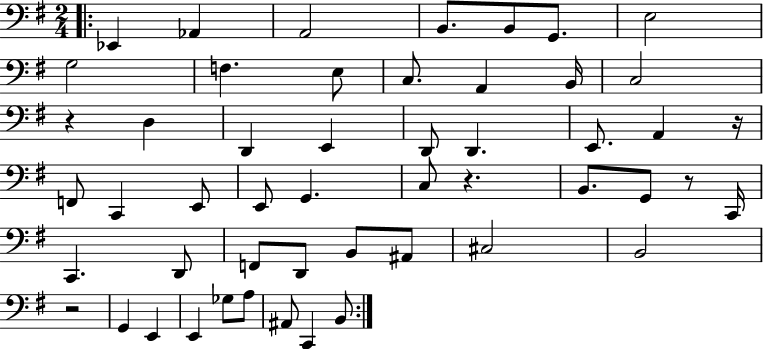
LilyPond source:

{
  \clef bass
  \numericTimeSignature
  \time 2/4
  \key g \major
  \repeat volta 2 { \bar ".|:" ees,4 aes,4 | a,2 | b,8. b,8 g,8. | e2 | \break g2 | f4. e8 | c8. a,4 b,16 | c2 | \break r4 d4 | d,4 e,4 | d,8 d,4. | e,8. a,4 r16 | \break f,8 c,4 e,8 | e,8 g,4. | c8 r4. | b,8. g,8 r8 c,16 | \break c,4. d,8 | f,8 d,8 b,8 ais,8 | cis2 | b,2 | \break r2 | g,4 e,4 | e,4 ges8 a8 | ais,8 c,4 b,8 | \break }
}